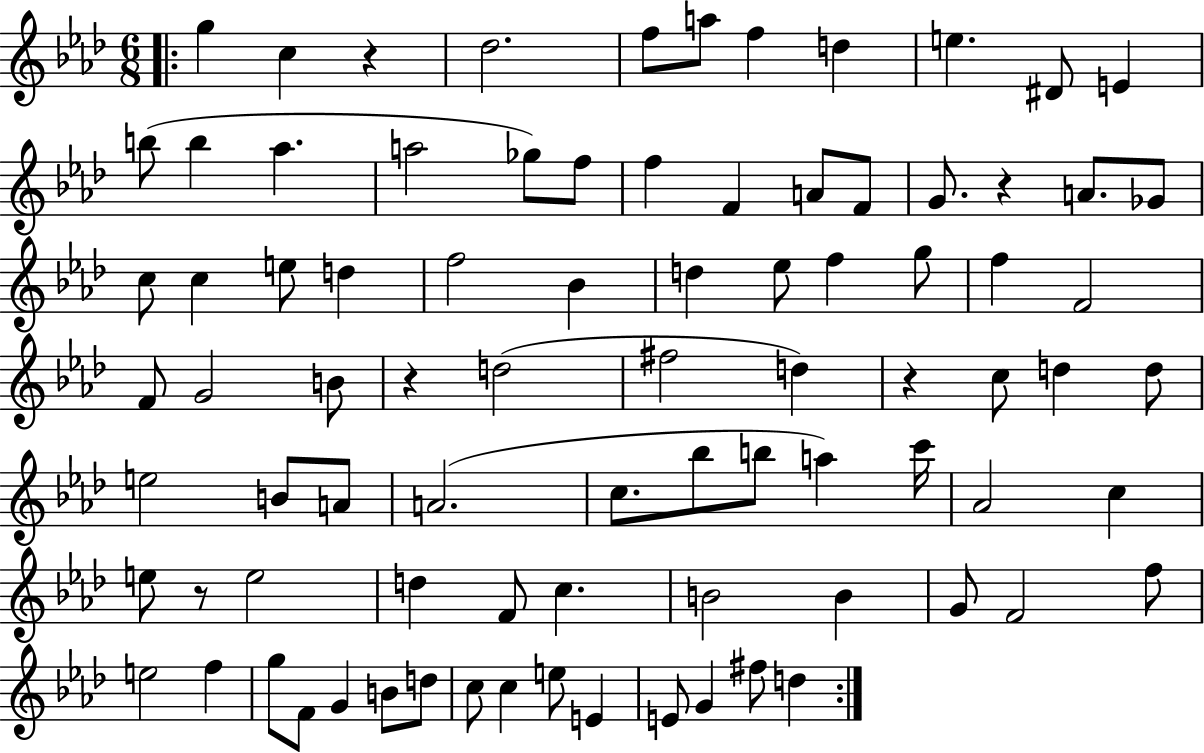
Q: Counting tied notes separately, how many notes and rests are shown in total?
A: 85